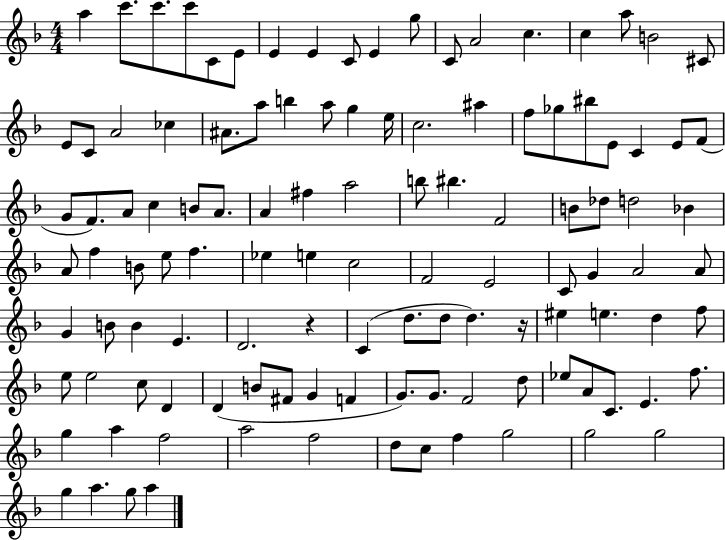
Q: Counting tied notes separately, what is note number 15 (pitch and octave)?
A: C5